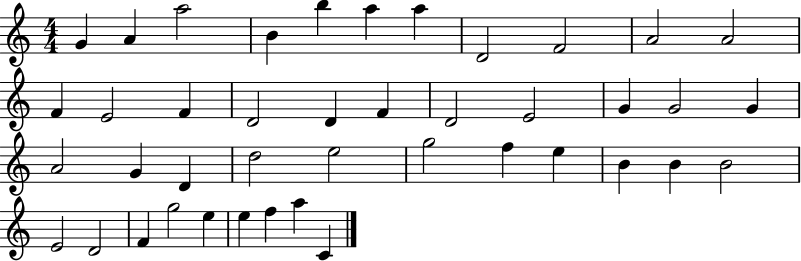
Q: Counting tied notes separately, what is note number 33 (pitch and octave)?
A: B4